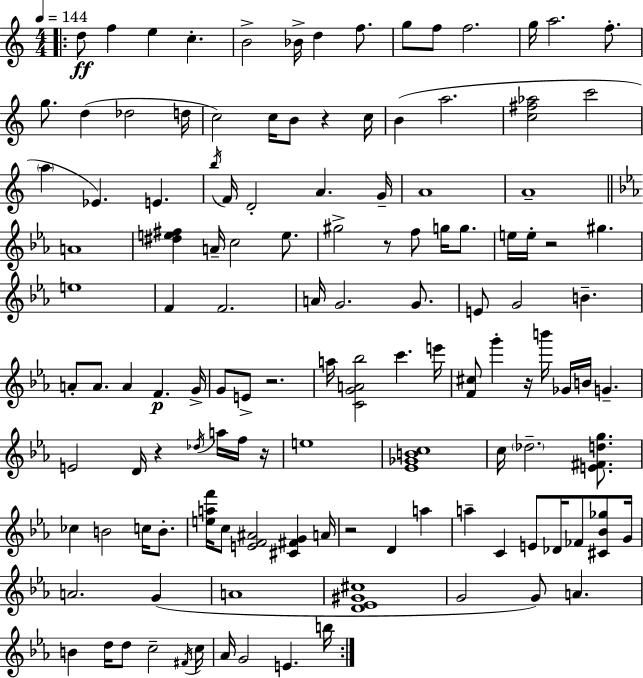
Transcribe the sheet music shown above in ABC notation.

X:1
T:
M:4/4
L:1/8
Q:1/4=144
K:C
|: !ff!d f2 e2 .c3 | !accent!B4 !accent!_B/2 d2 f3/2 | g f f6 | g/2 a6 .f3/2 |
g3/2 (d2 _d4 =d/2 | c4) c/2 B z2 c/2 | (B2 a6 | [c^f_a]4 c'4 |
a2 _E3) =E3 | {/b/2} F/2 .D4 A3 !tenuto!G/2 | A8 | !tenuto!A8 ||
K:Eb
=A8 | [^d=e^f]2 !tenuto!=A/2 c4 =e3/2 | !accent!^g4 z f =g/2 =g3/2 | =e/2 .=e/2 z4 ^g3 |
=e8 | F2 F6 | =A/2 G6 G3/2 | =E G4 !tenuto!=B3 |
.=A =A3/2 =A2 !p!F3 !accent!G/2 | G !accent!=E z6 | =a/2 [CG=Ab]4 c'3 =e'/2 | [F^c] .g'2 z/2 =b'/2 _G/2 =B/2 !tenuto!=G3 |
=E4 D/2 z2 {/_d/2} =a/2 f/2 z/2 | =e8 | [E_G=Bc]8 | c/2 !tenuto!_d6 [=E^F=dg]3/2 |
_c2 =B4 =c/2 .=B3/2 | [=e=af']/2 c [=EF^A]4 [^C^FG]2 =A/2 | z4 D2 =a2 | !tenuto!=a2 C2 =E _D/2 _F [^CB_g] =G/2 |
=A6 (G2 | =A8 | [DE^G^c]8 | G4 G) =A3 |
=B2 d/2 d !tenuto!c4 {/^F/2} c/2 | A/2 G4 =E3 =b/2 :|